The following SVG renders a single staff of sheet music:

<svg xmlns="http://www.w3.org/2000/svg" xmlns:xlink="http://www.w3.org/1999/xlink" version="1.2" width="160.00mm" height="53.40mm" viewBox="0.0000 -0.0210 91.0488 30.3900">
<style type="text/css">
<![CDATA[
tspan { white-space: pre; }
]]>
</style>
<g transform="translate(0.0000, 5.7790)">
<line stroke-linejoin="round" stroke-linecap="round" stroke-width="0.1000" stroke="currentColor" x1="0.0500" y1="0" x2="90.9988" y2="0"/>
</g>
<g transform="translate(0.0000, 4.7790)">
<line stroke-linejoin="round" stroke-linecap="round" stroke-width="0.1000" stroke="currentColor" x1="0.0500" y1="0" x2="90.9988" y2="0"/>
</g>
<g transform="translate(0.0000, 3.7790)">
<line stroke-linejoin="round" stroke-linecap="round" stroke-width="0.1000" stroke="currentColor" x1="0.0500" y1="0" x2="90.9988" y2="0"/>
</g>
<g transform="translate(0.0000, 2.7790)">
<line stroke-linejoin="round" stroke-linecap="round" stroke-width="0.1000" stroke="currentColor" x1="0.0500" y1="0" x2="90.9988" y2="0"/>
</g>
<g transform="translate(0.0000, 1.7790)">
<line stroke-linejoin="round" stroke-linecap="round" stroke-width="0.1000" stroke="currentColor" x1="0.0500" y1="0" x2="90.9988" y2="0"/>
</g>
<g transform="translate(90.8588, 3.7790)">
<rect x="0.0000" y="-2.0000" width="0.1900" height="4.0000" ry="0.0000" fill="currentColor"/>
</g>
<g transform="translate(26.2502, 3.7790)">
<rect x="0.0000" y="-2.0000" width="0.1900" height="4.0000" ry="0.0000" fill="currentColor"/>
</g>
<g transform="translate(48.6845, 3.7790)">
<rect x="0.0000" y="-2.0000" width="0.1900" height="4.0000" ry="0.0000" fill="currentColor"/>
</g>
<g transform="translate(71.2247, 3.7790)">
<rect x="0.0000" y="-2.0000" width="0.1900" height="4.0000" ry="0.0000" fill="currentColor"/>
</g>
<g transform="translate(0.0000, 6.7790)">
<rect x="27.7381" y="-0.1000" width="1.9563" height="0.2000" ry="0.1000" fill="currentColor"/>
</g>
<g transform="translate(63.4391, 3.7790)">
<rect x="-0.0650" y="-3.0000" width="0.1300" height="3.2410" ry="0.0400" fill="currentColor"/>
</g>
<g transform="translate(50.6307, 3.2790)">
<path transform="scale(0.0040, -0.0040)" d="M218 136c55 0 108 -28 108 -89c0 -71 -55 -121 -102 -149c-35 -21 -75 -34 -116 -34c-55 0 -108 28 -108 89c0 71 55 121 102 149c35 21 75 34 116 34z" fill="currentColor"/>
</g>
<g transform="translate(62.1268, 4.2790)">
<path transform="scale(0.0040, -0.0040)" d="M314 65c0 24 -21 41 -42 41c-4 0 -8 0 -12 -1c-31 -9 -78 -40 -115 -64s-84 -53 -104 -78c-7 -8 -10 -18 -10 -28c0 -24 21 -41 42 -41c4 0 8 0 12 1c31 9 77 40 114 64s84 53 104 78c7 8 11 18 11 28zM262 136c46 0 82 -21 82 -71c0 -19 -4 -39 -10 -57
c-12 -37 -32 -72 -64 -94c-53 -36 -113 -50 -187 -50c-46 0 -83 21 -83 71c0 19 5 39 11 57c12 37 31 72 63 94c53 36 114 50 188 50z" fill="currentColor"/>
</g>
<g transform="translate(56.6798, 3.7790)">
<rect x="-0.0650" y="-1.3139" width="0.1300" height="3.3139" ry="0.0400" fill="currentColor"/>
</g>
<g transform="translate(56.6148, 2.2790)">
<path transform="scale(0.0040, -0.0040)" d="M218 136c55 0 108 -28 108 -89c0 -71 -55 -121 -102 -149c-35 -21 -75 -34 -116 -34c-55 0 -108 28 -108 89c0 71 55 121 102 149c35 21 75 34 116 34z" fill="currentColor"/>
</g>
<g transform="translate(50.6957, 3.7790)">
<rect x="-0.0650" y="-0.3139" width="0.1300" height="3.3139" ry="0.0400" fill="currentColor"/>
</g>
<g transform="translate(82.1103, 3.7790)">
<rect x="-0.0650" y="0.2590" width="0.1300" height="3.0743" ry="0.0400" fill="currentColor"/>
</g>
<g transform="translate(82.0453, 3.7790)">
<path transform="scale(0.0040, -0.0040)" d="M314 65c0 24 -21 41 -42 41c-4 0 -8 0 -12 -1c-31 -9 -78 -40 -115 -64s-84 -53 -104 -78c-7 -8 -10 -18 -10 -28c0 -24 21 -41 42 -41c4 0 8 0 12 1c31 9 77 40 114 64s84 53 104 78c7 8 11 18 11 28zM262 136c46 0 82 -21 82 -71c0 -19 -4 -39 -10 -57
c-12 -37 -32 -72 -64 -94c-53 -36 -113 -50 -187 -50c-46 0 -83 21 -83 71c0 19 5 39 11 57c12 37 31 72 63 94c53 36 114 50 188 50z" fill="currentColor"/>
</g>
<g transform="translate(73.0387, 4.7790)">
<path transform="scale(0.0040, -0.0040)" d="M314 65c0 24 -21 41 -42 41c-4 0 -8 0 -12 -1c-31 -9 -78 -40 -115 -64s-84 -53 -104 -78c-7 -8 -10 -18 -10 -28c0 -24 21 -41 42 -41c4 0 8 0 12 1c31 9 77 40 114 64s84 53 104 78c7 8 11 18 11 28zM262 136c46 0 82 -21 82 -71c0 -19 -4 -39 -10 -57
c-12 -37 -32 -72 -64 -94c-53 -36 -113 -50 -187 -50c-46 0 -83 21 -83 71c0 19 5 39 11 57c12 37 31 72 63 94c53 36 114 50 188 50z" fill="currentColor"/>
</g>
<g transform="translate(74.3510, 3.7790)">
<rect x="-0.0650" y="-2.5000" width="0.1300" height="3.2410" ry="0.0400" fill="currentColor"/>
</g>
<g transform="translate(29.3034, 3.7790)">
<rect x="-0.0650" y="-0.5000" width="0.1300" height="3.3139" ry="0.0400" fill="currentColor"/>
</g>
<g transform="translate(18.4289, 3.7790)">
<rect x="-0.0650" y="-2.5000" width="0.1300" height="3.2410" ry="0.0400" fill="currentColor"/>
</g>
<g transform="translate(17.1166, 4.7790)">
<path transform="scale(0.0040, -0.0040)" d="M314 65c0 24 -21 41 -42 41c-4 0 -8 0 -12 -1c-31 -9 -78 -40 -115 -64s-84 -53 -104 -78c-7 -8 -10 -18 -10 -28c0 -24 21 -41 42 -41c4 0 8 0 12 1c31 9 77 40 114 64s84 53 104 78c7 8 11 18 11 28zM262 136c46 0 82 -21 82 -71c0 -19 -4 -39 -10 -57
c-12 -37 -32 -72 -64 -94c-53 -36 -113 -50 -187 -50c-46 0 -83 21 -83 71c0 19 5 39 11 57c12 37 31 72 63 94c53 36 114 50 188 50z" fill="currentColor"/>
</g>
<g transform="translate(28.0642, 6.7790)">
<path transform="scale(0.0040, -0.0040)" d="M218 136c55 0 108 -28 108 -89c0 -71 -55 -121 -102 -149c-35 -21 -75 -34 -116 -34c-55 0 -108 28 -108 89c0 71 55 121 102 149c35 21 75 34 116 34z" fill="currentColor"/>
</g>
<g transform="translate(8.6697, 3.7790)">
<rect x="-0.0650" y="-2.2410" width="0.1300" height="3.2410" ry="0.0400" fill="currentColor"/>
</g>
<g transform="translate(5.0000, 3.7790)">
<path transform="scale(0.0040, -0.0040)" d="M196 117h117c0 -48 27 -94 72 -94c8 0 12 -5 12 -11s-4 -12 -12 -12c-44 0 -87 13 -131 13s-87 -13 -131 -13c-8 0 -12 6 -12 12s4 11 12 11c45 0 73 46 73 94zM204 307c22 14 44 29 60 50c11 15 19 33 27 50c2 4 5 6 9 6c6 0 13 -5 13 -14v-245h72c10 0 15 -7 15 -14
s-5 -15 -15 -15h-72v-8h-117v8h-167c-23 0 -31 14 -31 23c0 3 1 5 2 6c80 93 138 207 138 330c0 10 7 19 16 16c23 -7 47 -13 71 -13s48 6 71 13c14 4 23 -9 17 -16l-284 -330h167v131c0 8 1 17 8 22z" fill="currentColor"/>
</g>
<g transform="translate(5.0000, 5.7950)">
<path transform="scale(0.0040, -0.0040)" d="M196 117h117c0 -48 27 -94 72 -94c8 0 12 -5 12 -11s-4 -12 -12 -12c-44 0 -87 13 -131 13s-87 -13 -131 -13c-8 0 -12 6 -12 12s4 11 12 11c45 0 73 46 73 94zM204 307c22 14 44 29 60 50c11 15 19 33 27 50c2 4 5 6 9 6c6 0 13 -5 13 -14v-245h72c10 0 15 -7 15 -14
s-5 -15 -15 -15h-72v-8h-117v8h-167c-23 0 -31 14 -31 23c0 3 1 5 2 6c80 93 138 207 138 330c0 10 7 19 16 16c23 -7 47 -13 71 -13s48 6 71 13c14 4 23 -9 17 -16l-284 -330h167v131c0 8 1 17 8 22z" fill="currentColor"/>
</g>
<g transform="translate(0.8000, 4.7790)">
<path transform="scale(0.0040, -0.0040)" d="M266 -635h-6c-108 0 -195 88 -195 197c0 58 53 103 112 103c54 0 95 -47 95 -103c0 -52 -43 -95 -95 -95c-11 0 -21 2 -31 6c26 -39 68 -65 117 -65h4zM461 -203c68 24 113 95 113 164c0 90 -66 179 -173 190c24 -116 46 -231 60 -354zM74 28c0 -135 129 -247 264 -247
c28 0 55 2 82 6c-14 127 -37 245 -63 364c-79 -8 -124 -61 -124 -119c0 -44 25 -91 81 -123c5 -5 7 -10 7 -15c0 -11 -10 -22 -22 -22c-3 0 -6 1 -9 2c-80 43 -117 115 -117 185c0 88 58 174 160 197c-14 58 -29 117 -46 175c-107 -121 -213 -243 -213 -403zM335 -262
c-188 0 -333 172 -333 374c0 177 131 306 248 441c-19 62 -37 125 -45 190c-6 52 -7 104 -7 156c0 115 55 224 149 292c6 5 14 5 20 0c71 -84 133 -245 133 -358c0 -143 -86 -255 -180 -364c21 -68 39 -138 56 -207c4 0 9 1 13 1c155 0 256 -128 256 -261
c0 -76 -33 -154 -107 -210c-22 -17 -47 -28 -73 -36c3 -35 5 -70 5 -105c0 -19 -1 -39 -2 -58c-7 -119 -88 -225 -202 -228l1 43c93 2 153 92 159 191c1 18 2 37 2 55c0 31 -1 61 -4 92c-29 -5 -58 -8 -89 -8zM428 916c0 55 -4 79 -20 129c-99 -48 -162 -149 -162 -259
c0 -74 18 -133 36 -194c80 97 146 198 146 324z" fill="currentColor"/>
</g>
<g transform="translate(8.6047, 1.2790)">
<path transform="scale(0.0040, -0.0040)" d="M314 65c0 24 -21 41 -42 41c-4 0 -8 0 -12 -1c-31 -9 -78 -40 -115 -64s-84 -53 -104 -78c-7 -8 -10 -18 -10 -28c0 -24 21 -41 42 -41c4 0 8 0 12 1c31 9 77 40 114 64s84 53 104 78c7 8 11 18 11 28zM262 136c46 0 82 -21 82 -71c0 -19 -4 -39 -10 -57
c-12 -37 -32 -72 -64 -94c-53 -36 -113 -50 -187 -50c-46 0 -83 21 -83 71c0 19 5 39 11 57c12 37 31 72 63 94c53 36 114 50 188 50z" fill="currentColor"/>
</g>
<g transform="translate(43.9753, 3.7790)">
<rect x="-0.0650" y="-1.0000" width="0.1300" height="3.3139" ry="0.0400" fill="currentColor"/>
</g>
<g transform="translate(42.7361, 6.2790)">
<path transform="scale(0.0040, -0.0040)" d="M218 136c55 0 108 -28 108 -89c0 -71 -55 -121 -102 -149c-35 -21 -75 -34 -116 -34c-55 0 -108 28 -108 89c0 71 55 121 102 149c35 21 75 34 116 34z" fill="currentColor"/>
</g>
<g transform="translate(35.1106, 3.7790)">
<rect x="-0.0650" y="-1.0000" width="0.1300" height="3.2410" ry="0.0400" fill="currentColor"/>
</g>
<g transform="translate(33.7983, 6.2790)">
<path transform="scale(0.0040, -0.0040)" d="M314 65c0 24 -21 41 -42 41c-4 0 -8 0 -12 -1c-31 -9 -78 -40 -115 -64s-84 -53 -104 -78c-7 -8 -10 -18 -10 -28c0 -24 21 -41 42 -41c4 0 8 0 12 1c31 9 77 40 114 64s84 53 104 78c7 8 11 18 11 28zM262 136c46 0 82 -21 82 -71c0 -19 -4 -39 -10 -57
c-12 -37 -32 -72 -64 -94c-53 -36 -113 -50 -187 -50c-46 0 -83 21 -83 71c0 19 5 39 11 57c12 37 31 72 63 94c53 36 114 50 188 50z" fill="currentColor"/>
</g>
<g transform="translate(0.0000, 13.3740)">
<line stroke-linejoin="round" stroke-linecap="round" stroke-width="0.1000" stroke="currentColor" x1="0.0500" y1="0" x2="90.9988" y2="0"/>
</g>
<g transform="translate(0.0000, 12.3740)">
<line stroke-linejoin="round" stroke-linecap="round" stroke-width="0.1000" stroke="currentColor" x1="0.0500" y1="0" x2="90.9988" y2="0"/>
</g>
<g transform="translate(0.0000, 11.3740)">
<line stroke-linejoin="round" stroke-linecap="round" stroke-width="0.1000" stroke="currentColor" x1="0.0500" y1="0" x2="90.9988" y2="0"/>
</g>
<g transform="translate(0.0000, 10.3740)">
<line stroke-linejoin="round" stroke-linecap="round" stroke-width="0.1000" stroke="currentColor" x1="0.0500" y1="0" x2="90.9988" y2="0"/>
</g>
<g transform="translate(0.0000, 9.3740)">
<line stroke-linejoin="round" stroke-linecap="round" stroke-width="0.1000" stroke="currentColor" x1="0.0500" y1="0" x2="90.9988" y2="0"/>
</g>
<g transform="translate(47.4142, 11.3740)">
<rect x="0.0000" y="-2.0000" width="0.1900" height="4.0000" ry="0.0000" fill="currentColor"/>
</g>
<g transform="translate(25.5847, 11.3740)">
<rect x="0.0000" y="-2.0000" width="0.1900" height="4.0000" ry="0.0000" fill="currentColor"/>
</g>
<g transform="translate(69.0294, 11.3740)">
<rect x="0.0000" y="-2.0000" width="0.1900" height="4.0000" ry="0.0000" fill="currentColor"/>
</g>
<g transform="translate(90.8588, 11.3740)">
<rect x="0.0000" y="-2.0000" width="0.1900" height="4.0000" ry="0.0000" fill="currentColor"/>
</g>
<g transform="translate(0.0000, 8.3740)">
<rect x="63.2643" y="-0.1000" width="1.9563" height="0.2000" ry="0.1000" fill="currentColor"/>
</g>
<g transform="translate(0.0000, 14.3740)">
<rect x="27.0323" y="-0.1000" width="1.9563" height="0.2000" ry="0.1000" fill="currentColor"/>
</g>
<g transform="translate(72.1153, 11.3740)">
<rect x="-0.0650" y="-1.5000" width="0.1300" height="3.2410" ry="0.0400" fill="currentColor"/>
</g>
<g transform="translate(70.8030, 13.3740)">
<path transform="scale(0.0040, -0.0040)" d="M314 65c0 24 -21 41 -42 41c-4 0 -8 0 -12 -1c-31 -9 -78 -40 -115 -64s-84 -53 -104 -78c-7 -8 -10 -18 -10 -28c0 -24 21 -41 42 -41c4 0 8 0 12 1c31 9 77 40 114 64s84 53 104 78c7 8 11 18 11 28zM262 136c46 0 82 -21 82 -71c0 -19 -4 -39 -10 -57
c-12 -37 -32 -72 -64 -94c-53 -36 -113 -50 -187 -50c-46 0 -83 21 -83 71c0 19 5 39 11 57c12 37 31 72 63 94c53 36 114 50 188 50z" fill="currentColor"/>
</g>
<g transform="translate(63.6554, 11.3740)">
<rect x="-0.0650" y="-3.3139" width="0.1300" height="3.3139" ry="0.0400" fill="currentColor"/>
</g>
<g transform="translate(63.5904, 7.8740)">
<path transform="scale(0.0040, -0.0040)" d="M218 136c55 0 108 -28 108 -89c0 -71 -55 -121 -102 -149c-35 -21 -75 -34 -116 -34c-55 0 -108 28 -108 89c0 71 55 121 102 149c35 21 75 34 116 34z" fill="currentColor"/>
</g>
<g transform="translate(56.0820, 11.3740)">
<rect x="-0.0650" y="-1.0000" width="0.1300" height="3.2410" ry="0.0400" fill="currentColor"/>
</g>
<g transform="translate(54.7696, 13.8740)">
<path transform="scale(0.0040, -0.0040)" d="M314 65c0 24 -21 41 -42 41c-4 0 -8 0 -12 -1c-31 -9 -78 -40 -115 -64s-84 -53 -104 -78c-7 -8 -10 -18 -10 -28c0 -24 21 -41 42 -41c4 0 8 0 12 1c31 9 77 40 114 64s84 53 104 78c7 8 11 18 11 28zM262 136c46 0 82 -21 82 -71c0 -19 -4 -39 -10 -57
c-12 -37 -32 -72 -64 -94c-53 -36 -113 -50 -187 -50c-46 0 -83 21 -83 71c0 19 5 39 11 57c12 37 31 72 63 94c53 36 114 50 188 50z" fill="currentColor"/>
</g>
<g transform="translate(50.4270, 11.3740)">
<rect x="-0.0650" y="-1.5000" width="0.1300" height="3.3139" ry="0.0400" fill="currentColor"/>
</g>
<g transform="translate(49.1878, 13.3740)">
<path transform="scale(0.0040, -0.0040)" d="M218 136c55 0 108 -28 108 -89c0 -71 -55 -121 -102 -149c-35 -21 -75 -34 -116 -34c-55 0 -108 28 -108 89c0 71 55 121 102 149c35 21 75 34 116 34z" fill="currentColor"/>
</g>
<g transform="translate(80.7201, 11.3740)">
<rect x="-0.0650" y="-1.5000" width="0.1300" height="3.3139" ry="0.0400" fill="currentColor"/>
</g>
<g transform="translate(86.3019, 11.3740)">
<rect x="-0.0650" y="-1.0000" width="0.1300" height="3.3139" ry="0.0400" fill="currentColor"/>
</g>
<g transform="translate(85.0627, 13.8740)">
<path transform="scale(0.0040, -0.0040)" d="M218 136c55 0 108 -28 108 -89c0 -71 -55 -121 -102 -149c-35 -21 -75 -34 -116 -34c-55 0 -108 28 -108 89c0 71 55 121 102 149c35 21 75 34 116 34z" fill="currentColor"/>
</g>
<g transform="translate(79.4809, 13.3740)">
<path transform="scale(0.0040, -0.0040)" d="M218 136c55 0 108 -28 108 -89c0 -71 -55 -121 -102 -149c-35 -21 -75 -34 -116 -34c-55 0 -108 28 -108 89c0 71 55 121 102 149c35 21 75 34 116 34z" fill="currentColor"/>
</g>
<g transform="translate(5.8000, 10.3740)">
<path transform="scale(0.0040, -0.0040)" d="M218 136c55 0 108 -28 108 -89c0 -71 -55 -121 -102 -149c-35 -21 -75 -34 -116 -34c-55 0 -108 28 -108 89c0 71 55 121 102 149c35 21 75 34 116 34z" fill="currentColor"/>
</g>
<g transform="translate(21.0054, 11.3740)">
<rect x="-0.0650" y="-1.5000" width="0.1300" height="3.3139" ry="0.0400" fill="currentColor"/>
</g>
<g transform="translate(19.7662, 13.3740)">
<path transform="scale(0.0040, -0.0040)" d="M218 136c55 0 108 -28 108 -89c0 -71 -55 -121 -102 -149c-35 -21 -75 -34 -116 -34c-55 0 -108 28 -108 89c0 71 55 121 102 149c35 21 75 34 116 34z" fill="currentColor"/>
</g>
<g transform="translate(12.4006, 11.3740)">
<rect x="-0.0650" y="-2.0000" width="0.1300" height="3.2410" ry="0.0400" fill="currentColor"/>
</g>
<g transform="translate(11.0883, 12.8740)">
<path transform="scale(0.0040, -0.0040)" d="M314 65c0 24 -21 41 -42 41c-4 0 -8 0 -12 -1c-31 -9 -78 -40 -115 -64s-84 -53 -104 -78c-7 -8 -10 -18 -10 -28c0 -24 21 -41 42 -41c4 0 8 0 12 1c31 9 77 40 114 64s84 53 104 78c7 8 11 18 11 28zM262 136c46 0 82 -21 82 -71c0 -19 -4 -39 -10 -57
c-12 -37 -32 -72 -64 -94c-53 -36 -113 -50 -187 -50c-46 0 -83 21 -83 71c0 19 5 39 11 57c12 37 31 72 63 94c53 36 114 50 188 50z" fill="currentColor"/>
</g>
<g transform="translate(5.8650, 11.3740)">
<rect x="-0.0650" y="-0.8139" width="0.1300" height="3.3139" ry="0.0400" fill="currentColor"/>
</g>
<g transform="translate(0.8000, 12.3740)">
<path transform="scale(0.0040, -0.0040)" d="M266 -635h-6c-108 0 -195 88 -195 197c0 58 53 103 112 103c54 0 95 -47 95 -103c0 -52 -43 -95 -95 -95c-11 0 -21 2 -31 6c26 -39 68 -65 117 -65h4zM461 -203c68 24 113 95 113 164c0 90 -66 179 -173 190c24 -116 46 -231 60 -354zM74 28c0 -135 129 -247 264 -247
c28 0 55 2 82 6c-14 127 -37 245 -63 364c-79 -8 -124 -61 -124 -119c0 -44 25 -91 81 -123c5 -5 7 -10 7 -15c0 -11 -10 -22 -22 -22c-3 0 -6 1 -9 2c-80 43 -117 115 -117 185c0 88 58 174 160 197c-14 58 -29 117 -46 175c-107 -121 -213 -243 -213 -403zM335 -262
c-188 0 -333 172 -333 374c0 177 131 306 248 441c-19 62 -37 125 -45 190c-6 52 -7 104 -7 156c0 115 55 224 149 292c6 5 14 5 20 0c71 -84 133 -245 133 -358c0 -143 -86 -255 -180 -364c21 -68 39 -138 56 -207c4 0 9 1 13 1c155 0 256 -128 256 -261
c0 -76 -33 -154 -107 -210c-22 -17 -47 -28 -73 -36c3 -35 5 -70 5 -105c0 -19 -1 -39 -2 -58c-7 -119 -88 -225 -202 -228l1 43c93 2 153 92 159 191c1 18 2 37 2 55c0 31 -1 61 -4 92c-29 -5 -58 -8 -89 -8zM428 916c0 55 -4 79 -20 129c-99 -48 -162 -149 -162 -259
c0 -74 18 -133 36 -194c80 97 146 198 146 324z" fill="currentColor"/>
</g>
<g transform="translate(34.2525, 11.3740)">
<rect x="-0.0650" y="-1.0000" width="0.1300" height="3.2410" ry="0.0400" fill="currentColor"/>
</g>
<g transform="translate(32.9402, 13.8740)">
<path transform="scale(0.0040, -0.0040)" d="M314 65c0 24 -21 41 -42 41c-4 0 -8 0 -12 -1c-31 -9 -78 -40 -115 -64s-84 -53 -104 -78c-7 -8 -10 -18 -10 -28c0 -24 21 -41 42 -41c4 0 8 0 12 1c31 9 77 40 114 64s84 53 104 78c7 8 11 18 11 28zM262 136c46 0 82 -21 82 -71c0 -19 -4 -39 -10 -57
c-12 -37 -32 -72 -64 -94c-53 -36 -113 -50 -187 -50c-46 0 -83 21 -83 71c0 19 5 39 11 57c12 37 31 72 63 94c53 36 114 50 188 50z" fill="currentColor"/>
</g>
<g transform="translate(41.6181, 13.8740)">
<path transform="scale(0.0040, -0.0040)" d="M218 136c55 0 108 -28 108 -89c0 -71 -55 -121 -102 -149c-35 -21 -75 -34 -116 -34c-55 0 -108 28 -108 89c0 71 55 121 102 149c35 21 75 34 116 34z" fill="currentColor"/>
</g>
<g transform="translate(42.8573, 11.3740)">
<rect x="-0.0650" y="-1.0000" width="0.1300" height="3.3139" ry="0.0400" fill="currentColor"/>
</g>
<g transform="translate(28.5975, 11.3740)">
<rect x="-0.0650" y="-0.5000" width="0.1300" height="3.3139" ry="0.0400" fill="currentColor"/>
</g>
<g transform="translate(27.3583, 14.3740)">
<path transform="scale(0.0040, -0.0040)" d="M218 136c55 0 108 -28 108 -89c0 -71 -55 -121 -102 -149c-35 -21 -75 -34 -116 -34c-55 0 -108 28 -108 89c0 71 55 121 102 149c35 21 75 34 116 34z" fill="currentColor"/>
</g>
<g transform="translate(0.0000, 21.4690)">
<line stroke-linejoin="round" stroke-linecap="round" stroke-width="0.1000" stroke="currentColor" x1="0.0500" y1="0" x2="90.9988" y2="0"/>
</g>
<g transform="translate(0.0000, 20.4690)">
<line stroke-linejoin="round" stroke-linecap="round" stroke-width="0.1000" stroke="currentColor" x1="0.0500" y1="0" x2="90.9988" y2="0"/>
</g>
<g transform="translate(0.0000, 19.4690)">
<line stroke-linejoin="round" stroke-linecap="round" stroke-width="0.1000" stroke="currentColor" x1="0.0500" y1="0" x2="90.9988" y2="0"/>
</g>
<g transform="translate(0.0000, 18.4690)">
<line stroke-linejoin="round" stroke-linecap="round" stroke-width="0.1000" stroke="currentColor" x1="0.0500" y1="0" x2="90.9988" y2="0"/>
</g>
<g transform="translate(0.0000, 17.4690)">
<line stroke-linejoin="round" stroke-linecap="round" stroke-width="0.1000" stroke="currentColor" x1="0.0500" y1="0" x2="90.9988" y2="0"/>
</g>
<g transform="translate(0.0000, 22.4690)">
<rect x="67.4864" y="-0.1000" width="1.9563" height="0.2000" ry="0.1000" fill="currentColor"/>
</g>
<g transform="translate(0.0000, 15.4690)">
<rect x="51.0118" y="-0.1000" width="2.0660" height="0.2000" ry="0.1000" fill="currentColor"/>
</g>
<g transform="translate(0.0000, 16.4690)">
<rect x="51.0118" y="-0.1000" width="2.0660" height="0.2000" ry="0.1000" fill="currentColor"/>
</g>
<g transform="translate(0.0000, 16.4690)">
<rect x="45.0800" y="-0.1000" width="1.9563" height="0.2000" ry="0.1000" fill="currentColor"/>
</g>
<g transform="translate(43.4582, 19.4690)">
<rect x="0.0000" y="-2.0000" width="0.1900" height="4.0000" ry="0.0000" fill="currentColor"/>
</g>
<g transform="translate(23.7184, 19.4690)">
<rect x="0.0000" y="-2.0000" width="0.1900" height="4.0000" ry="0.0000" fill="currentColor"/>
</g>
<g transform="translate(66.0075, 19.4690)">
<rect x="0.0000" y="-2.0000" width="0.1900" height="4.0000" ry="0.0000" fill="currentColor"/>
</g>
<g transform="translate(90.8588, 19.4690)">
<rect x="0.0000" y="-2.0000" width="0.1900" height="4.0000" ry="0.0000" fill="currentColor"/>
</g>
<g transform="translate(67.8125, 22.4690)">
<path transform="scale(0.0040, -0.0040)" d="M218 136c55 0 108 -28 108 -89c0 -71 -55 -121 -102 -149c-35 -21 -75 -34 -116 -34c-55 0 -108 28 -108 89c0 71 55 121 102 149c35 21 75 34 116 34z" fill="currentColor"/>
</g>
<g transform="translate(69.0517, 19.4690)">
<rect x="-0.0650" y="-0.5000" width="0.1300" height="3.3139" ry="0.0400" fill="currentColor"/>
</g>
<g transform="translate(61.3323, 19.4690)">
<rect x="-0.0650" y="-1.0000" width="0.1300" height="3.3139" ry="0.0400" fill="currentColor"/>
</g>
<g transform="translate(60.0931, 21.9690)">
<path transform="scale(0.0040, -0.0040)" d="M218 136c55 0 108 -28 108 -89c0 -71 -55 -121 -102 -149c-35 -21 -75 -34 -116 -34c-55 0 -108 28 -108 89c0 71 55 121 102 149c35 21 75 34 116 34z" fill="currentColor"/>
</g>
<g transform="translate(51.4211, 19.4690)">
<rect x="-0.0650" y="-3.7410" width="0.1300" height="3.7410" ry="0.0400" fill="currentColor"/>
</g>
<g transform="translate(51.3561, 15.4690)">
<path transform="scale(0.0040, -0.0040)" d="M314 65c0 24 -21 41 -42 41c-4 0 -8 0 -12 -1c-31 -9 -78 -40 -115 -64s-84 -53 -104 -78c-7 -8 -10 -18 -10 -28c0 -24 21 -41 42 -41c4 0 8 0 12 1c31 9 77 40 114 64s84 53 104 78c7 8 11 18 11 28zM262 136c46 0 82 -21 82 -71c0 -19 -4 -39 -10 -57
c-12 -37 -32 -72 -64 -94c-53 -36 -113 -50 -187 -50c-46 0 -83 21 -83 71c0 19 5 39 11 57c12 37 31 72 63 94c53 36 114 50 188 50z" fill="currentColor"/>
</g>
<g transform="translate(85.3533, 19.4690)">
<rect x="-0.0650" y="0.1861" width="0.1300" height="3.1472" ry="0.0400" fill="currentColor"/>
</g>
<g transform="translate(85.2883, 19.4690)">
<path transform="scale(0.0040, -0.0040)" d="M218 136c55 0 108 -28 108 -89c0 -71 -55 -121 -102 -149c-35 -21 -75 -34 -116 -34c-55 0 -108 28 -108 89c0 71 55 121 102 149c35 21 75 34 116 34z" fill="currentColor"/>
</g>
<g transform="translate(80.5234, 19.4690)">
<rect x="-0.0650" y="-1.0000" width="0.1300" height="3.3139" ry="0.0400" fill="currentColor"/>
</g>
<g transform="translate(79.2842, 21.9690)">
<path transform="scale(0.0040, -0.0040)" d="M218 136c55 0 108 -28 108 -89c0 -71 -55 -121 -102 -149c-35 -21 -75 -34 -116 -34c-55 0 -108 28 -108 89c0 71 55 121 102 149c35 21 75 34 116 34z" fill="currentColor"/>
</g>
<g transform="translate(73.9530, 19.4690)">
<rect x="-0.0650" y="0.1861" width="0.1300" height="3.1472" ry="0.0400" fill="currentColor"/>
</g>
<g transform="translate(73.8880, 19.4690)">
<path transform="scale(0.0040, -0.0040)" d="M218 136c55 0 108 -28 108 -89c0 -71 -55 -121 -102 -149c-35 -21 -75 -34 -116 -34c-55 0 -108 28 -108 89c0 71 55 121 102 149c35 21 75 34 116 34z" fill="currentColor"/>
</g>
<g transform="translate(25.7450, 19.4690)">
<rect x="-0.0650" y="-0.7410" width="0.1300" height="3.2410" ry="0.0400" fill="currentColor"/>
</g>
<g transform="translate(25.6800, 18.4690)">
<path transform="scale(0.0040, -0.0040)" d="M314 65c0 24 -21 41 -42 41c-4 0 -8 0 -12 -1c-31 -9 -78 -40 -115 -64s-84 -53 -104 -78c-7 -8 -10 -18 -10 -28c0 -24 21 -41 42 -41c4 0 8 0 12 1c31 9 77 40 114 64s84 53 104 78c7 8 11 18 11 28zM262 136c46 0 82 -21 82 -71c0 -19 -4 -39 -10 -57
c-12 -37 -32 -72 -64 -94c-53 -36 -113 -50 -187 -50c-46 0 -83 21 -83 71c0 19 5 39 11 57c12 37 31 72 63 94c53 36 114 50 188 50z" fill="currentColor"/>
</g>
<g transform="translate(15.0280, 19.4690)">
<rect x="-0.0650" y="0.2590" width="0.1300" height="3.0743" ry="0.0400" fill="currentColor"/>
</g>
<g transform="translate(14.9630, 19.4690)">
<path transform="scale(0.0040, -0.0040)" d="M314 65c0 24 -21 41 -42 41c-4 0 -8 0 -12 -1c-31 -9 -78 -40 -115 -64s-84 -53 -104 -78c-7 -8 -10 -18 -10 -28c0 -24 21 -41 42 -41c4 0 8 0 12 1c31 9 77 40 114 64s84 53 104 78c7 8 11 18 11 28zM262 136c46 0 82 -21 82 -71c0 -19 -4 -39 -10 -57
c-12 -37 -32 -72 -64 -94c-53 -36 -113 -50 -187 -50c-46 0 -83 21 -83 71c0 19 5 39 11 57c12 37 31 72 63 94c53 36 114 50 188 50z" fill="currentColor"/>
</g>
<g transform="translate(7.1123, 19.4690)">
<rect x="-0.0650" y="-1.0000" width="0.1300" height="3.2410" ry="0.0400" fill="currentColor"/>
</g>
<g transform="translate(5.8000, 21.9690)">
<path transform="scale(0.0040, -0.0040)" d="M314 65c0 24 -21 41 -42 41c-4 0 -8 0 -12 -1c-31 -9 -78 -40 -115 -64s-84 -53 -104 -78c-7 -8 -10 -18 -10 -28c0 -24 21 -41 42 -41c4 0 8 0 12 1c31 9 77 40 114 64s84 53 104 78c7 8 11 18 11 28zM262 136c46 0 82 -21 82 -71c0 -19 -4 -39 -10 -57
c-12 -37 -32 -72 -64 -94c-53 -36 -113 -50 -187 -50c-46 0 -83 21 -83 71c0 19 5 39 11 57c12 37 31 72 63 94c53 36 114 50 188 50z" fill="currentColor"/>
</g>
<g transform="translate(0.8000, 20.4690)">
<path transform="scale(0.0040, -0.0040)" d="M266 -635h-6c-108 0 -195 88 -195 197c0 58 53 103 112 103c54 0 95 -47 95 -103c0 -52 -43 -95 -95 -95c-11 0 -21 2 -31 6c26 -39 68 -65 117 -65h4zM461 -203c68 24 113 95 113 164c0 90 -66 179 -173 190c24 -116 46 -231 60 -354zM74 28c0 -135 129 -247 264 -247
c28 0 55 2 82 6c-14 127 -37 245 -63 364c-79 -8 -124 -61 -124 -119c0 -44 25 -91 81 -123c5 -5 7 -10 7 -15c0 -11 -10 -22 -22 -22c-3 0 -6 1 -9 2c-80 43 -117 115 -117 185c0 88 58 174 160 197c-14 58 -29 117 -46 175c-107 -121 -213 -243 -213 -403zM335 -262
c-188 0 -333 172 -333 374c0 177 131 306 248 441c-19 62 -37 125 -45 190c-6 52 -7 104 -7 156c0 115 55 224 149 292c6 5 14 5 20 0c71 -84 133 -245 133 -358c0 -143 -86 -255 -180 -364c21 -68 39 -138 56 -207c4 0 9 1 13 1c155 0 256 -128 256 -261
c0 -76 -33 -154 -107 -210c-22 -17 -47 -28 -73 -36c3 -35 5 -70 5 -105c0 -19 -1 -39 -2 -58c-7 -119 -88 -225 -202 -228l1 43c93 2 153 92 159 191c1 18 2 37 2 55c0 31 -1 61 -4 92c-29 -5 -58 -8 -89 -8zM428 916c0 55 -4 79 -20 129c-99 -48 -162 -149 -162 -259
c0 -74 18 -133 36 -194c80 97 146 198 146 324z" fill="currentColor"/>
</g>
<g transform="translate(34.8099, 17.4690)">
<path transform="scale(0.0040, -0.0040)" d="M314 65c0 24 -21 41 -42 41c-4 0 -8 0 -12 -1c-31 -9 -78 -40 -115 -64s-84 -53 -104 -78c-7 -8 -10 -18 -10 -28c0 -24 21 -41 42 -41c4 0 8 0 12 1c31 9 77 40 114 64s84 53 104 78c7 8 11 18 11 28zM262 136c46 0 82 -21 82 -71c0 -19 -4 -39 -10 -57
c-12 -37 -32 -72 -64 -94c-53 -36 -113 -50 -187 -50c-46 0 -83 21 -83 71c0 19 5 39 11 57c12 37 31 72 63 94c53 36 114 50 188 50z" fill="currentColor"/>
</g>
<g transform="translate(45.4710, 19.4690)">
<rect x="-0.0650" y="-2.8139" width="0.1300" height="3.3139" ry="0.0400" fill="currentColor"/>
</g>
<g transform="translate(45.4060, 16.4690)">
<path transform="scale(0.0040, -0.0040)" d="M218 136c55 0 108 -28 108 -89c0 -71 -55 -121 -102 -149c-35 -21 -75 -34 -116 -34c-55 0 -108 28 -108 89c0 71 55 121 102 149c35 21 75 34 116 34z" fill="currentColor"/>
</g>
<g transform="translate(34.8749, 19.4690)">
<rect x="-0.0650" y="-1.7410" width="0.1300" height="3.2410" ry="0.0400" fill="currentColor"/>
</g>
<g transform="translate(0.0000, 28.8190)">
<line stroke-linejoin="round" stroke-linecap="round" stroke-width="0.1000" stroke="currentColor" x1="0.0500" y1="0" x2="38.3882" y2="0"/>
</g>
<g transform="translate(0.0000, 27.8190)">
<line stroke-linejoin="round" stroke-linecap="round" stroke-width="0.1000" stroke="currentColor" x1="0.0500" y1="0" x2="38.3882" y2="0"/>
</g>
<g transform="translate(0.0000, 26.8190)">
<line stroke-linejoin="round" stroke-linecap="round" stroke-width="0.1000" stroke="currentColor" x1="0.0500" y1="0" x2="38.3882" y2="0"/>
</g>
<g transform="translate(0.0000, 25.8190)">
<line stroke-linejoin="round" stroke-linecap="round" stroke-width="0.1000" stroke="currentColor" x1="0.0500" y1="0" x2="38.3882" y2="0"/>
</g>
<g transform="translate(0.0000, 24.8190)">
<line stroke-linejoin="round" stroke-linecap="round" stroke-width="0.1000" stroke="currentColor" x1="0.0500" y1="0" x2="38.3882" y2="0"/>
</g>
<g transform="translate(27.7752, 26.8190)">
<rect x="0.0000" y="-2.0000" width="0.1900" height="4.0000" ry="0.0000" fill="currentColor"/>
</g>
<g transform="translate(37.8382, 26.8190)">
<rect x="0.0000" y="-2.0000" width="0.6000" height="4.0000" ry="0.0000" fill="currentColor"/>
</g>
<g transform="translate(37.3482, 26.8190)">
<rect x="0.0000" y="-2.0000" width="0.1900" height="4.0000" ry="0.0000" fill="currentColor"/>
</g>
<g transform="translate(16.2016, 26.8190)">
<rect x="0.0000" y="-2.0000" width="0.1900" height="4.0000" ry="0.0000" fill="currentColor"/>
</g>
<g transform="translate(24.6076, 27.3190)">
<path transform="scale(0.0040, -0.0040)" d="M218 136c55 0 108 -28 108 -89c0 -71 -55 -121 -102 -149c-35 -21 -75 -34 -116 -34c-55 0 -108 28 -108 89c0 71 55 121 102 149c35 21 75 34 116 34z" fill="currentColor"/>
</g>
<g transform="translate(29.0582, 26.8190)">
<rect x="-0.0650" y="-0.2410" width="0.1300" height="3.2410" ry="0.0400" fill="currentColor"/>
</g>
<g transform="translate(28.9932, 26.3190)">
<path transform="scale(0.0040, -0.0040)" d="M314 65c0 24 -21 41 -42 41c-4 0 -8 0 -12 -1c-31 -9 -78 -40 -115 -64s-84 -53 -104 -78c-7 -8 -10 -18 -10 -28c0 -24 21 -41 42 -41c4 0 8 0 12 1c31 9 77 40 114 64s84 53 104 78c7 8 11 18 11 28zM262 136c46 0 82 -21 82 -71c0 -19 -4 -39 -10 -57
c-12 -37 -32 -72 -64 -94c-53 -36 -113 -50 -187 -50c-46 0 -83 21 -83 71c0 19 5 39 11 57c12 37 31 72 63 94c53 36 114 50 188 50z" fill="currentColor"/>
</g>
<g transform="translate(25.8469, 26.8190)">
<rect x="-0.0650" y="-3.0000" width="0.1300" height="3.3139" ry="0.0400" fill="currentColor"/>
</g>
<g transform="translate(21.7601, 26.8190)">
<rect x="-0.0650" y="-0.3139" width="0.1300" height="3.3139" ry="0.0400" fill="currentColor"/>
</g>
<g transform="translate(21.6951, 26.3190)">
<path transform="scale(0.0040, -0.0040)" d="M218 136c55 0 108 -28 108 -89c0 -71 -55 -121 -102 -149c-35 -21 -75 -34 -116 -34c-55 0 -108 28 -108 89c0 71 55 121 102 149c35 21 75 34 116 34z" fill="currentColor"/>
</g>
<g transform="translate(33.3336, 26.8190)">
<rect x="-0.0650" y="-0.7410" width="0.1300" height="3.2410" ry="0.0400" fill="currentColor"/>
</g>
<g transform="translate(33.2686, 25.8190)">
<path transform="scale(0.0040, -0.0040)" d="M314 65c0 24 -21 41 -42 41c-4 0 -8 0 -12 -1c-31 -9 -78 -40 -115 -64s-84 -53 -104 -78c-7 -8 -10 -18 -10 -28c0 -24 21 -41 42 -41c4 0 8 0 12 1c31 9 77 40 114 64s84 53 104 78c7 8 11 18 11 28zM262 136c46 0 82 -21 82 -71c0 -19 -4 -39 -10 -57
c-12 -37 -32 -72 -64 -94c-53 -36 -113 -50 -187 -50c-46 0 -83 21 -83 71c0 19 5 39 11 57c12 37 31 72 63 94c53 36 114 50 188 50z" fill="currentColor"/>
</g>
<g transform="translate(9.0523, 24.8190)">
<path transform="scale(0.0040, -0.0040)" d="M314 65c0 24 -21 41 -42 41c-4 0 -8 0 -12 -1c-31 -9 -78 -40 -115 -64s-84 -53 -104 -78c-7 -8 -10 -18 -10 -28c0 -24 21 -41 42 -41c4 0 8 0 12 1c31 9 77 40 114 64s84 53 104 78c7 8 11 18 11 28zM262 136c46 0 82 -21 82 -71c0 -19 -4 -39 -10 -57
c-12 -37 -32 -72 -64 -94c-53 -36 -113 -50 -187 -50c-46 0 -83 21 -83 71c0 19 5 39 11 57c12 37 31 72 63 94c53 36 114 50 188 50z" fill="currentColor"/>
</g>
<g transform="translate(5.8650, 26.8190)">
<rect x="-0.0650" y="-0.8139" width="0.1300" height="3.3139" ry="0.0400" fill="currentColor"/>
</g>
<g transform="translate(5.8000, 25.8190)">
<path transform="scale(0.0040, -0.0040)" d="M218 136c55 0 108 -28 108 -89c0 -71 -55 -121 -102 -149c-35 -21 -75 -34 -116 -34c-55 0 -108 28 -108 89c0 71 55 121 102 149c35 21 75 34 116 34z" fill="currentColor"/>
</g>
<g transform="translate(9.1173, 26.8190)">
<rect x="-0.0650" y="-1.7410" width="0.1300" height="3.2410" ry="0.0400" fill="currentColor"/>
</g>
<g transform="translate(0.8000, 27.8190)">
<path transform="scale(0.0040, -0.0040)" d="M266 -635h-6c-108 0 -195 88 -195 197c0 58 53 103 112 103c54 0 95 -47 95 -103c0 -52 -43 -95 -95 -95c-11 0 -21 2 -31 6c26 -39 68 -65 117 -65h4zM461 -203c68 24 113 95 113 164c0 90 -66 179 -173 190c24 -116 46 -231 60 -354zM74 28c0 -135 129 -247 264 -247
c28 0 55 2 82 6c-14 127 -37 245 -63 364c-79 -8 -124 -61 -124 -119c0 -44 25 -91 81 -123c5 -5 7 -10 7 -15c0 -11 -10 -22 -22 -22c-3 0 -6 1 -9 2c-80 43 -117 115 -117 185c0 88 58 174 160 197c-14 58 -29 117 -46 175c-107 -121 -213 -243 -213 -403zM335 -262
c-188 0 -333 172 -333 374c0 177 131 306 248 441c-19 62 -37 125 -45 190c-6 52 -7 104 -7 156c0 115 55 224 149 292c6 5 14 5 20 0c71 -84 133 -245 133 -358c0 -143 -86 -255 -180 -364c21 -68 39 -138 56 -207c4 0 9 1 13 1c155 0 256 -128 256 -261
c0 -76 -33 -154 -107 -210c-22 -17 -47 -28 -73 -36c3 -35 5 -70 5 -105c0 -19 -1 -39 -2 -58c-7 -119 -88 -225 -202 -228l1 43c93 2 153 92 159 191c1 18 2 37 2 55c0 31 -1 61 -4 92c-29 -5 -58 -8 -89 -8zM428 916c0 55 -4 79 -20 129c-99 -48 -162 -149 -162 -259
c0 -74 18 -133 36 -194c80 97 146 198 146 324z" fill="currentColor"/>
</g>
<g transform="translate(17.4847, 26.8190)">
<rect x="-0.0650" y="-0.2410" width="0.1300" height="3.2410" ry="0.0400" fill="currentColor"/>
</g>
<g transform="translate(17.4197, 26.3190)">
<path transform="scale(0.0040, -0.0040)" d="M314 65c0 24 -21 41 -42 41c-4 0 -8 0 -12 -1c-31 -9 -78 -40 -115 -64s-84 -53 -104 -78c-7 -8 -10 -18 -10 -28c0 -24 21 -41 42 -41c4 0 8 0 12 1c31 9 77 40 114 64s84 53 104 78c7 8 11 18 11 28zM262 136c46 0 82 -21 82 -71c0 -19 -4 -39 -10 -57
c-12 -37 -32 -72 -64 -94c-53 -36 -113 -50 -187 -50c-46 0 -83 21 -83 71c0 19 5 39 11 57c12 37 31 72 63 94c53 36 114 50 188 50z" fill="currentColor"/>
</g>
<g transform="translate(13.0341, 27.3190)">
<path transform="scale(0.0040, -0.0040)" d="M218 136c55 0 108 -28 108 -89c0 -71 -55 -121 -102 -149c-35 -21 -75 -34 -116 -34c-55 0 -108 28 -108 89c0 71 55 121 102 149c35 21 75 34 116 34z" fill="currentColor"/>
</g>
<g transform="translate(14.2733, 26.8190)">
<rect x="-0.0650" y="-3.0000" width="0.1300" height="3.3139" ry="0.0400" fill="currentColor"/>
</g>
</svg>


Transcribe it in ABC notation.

X:1
T:
M:4/4
L:1/8
K:C
g4 G4 | C2 D4 D2 | c2 e2 A4 | G4 B4 |
d2 F4 E2 | C2 D4 D2 | E2 D4 b2 | E4 E2 D2 |
D4 B4 | d4 f4 | a2 c'4 D2 | C2 B2 D2 B2 |
d2 f4 A2 | c4 c2 A2 | c4 d4 |]